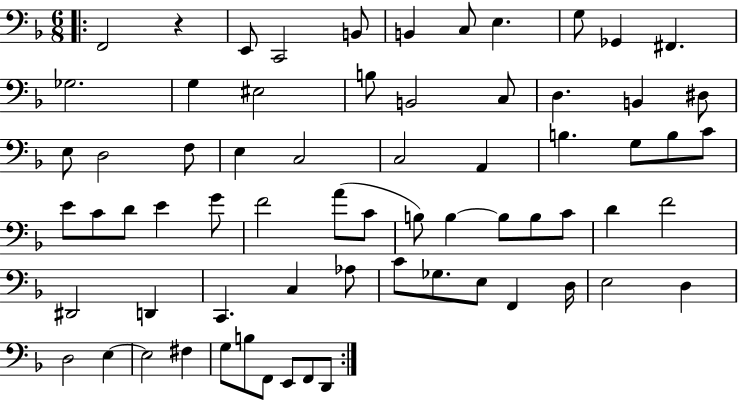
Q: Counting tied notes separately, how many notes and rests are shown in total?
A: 68